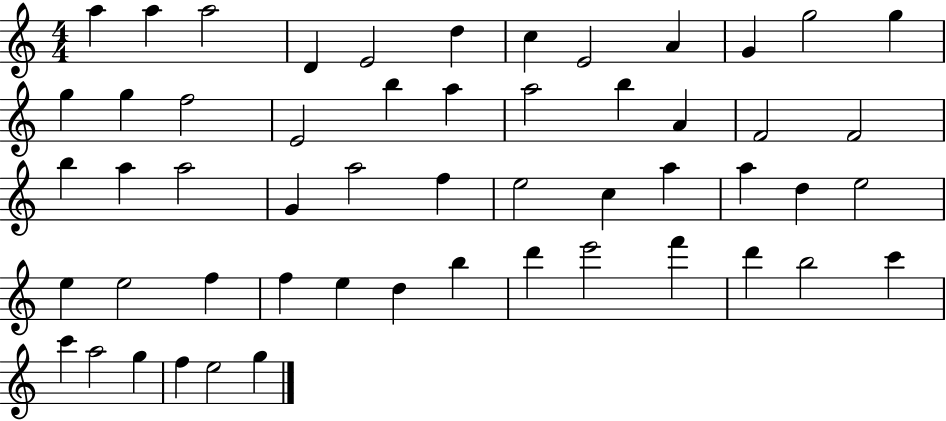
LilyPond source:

{
  \clef treble
  \numericTimeSignature
  \time 4/4
  \key c \major
  a''4 a''4 a''2 | d'4 e'2 d''4 | c''4 e'2 a'4 | g'4 g''2 g''4 | \break g''4 g''4 f''2 | e'2 b''4 a''4 | a''2 b''4 a'4 | f'2 f'2 | \break b''4 a''4 a''2 | g'4 a''2 f''4 | e''2 c''4 a''4 | a''4 d''4 e''2 | \break e''4 e''2 f''4 | f''4 e''4 d''4 b''4 | d'''4 e'''2 f'''4 | d'''4 b''2 c'''4 | \break c'''4 a''2 g''4 | f''4 e''2 g''4 | \bar "|."
}